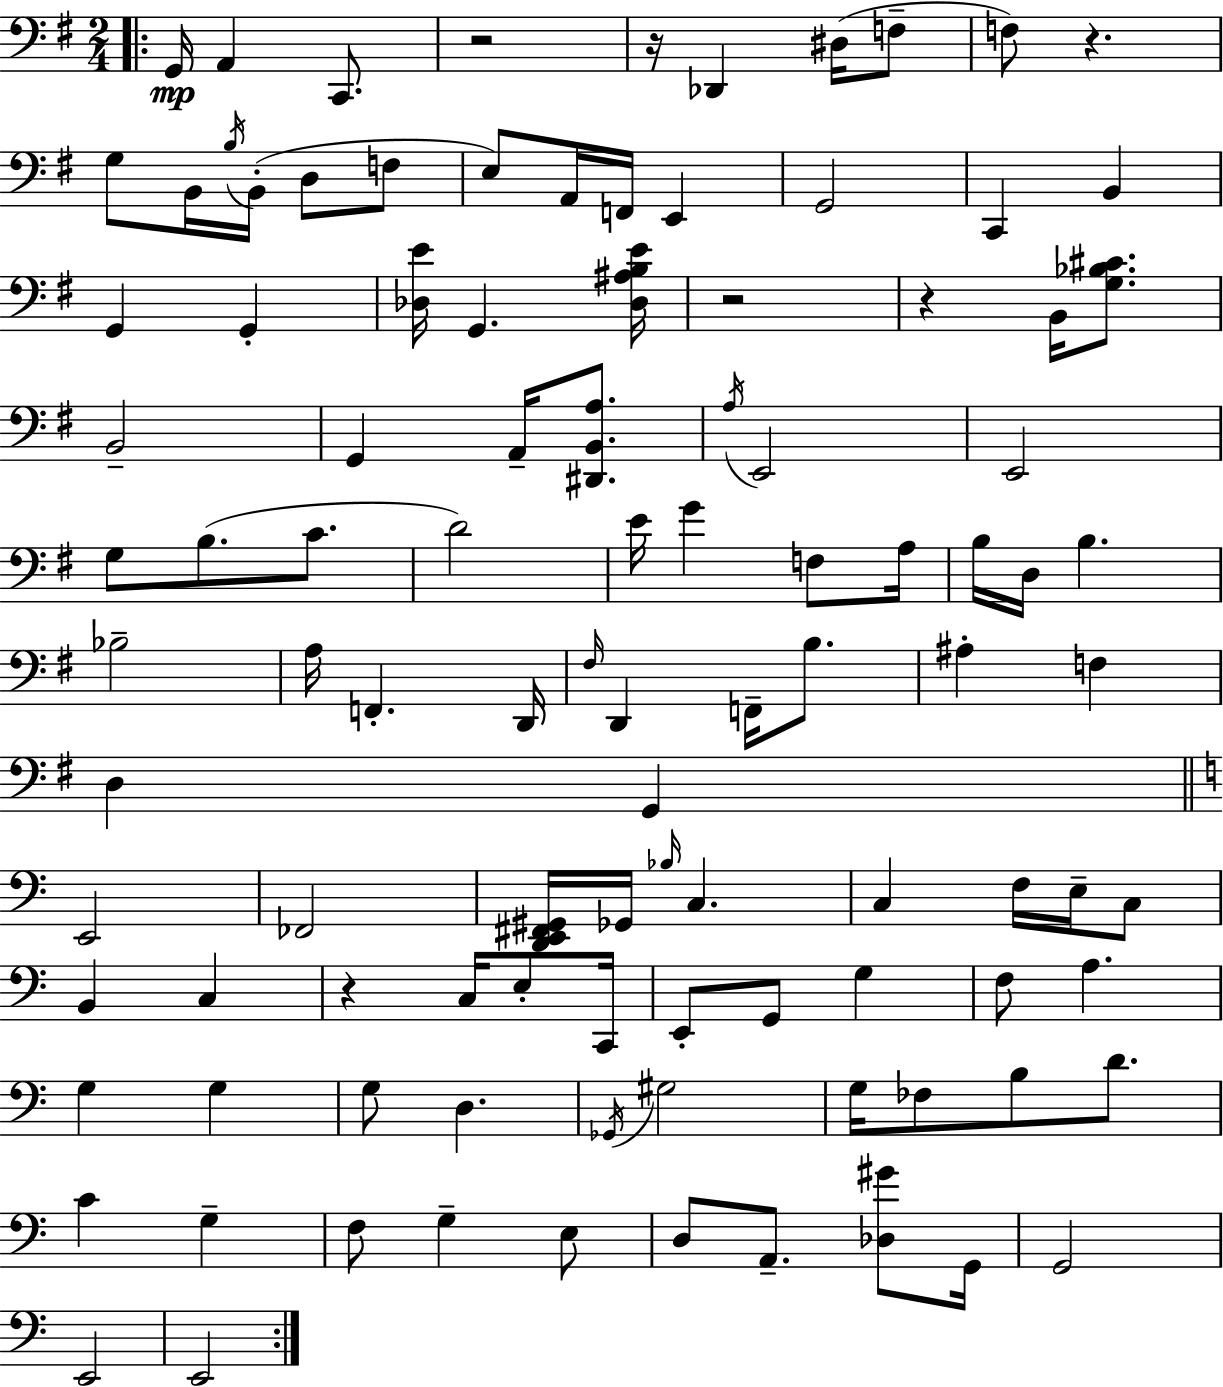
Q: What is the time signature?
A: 2/4